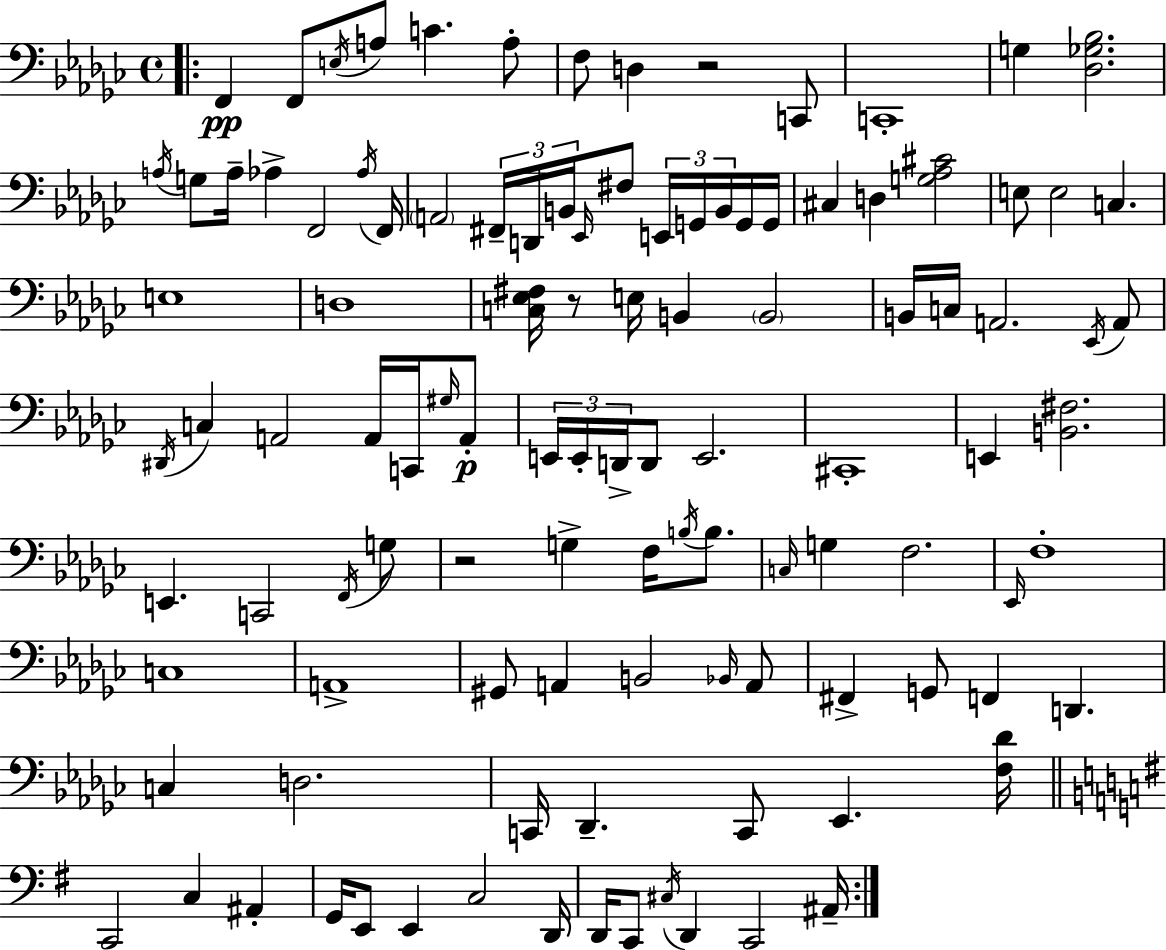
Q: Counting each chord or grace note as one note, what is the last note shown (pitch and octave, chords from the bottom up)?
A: A#2